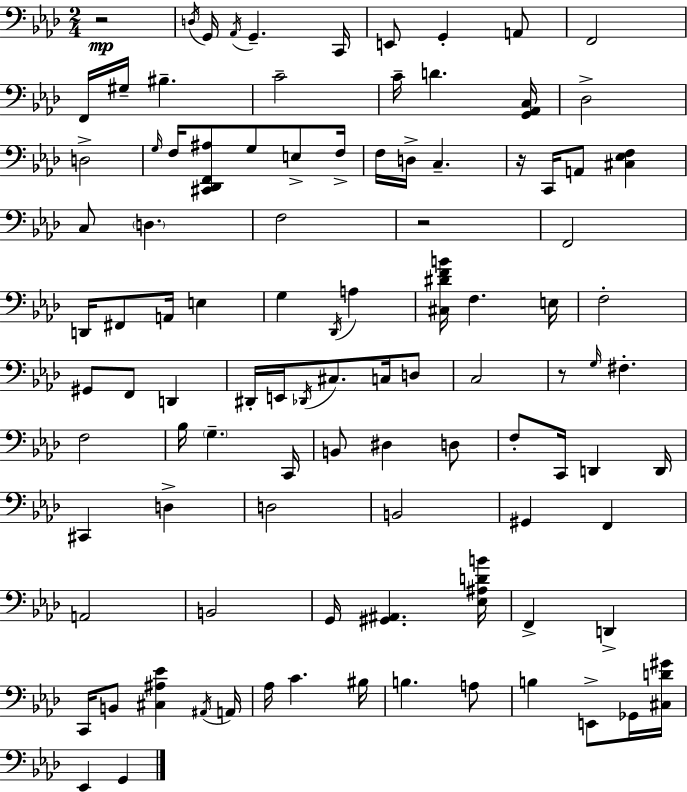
{
  \clef bass
  \numericTimeSignature
  \time 2/4
  \key aes \major
  r2\mp | \acciaccatura { d16 } g,16 \acciaccatura { aes,16 } g,4.-- c,16 | e,8 g,4-. a,8 | f,2 | \break f,16 gis16-- bis4.-- | c'2-- | c'16-- d'4. <g, aes, c>16 | des2-> | \break d2-> | \grace { g16 } f16 <cis, des, f, ais>8 g8 e8-> f16-> | f16 d16-> c4.-- | r16 c,16 a,8 <cis ees f>4 | \break c8 \parenthesize d4. | f2 | r2 | f,2 | \break d,16 fis,8 a,16 e4 | g4 \acciaccatura { des,16 } a4 | <cis dis' f' b'>16 f4. e16 | f2-. | \break gis,8 f,8 d,4 | dis,16-. e,16 \acciaccatura { des,16 } cis8. c16 d8 | c2 | r8 \grace { g16 } fis4.-. | \break f2 | bes16 \parenthesize g4.-- c,16 | b,8 dis4 d8 | f8-. c,16 d,4 d,16 | \break cis,4 d4-> | d2 | b,2 | gis,4 f,4 | \break a,2 | b,2 | g,16 <gis, ais,>4. <ees ais d' b'>16 | f,4-> d,4-> | \break c,16 b,8 <cis ais ees'>4 \acciaccatura { ais,16 } a,16 | aes16 c'4. bis16 | b4. a8 | b4 e,8-> ges,16 <cis d' gis'>16 | \break ees,4 g,4 | \bar "|."
}